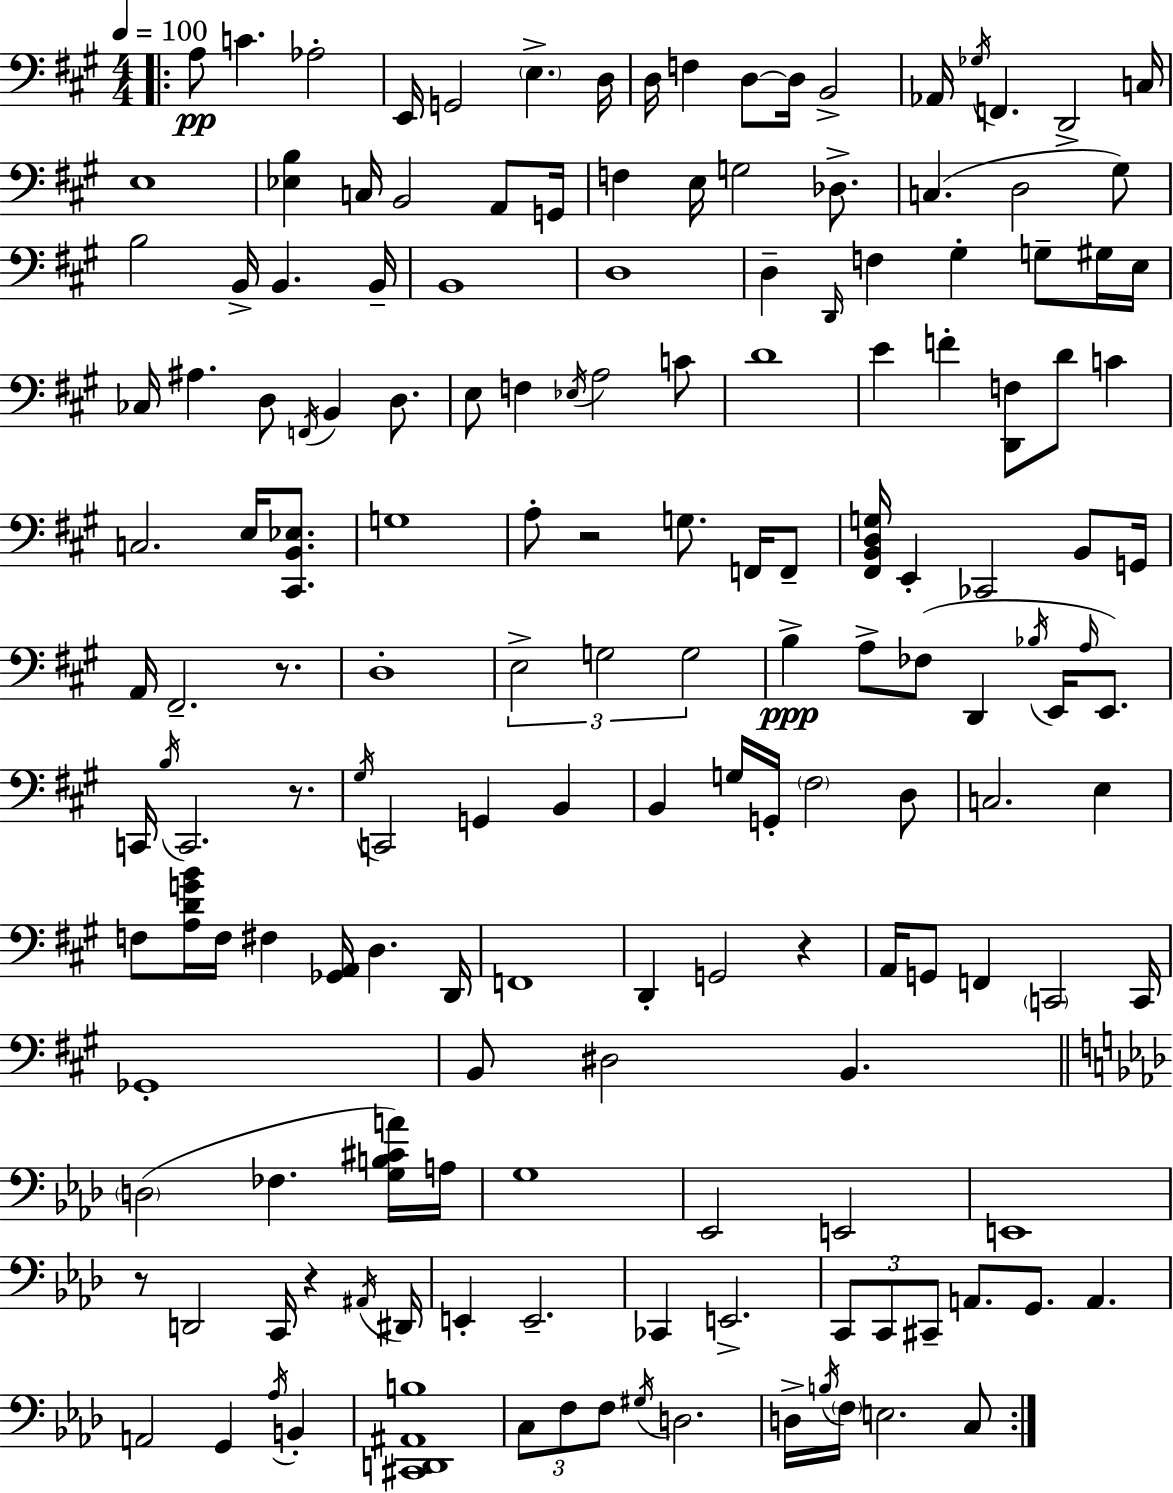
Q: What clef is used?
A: bass